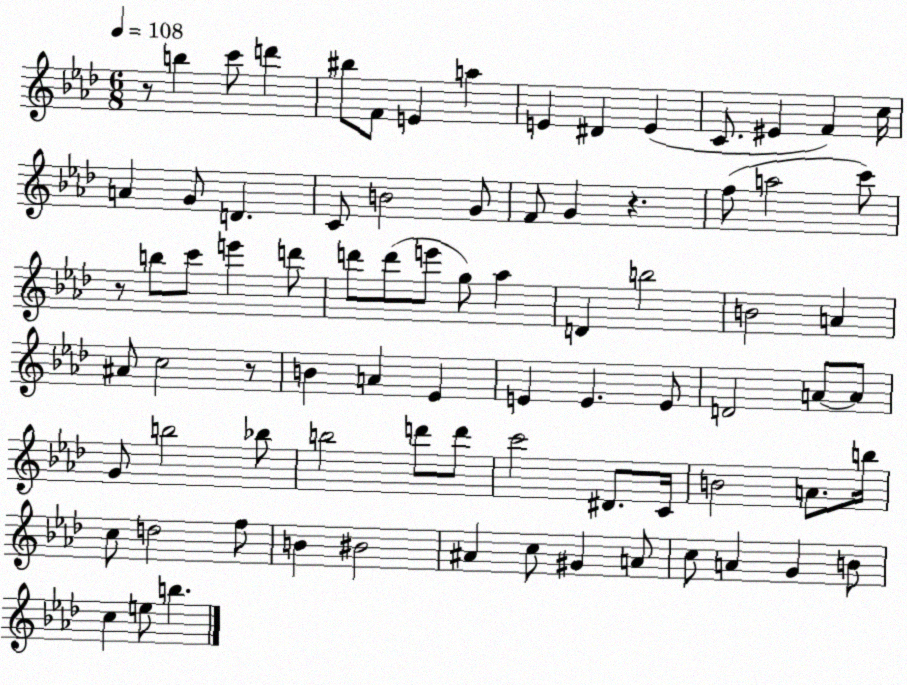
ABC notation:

X:1
T:
M:6/8
L:1/8
Q:1/4=108
K:Ab
z =b2 c' =d'2 | ^b F =E2 =a2 | =E2 ^D2 (=E2 | C3/2 ^E2 F2) c/2 |
=A2 G =D3 | C =B4 G | F G2 z3 | (f =a4 c') |
z =b c' =e'2 =d' | =d' (=d' =e' g) a2 | =D2 =b4 | =B4 =A2 |
^A c4 z | =B2 =A2 E2 | =E2 =E3 =E | =D4 =A- =A |
G =b4 _b | =b4 =d' =d' | c'4 ^D3/2 C/2 | =B4 =A3/2 =b/2 |
c =d4 f | =B2 ^B4 | ^A2 c ^G2 =A | c =A2 G2 =B |
c2 =e =b3 |]